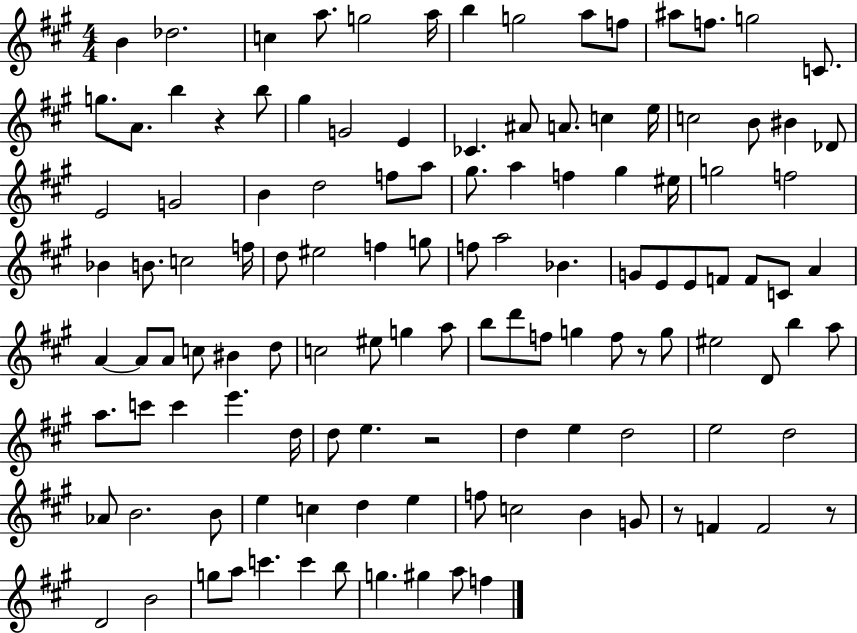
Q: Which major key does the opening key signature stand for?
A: A major